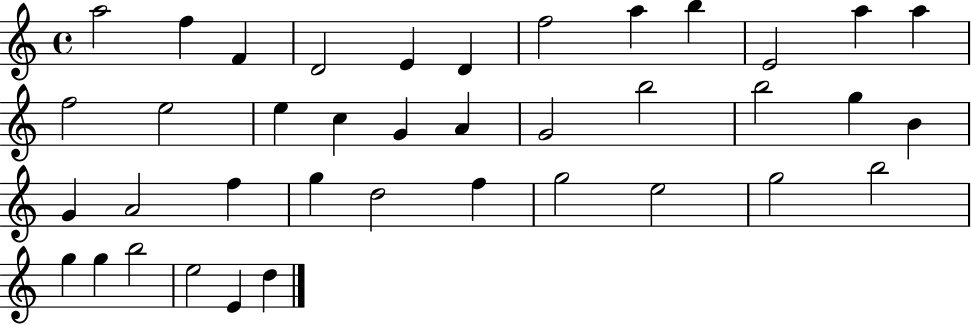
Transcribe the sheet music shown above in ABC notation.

X:1
T:
M:C
L:1/8
K:C
a4 f2 F2 | D4 E2 D2 | f4 a2 b2 | E4 a2 a2 |
f4 e4 | e2 c2 G2 A2 | G4 b4 | b4 g2 B2 |
G2 A4 f2 | g2 d4 f2 | g4 e4 | g4 b4 |
g2 g2 b4 | e4 E2 d2 |]